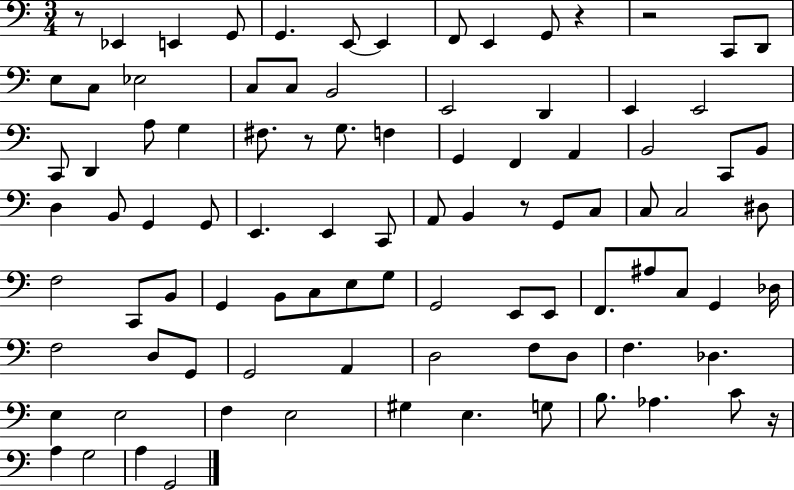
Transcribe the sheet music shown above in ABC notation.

X:1
T:
M:3/4
L:1/8
K:C clef=bass
z _E,,2 =E,,2 G,, | G,,3 E,,- E,,2 | F,, E,,2 G,, z2 | z4 C,, D,, |
E, C, _E,4 | C, C, B,,4 | E,,4 D,,2 | E,,2 E,,4 |
C,, D,,2 A, G,2 | ^F,3/2 z G,3/2 =F,2 | G,,2 F,,2 A,,2 | B,,4 C,, B,, |
D,2 B,, G,,2 G,, | E,,3 E,,2 C,, | A,, B,,2 z G,, C, | C, C,4 ^D, |
F,4 C,, B,, | G,,2 B,, C, E, G, | G,,4 E,, E,, | F,,3/2 ^A, C, G,,2 _D,/2 |
F,4 D, G,, | G,,4 A,,2 | D,4 F, D, | F,3 _D,3 |
E,2 E,4 | F,2 E,4 | ^G,2 E,3 =G, | B,3/2 _A,3 C z/2 |
A,2 G,4 | A,2 G,,4 |]